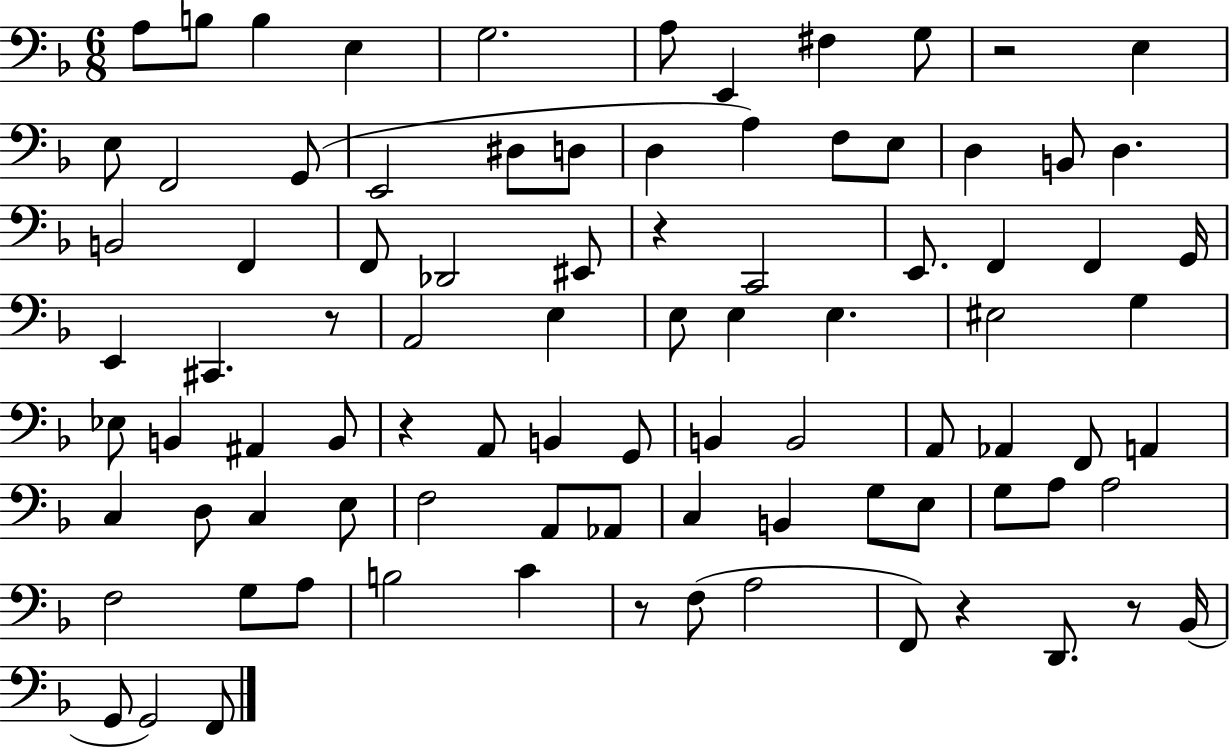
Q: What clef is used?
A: bass